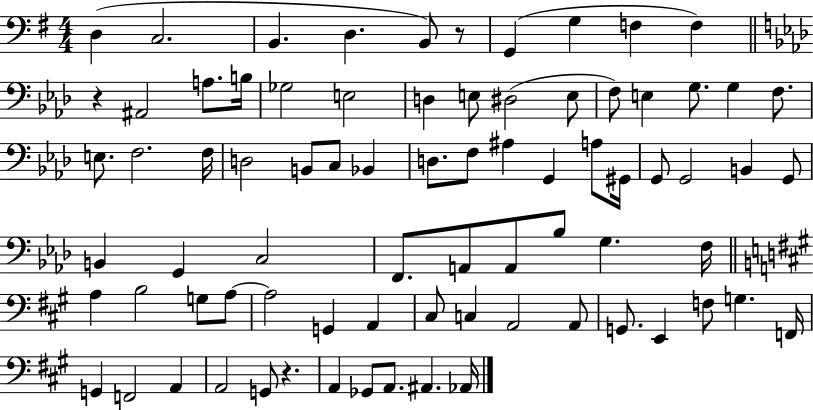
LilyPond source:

{
  \clef bass
  \numericTimeSignature
  \time 4/4
  \key g \major
  d4( c2. | b,4. d4. b,8) r8 | g,4( g4 f4 f4) | \bar "||" \break \key aes \major r4 ais,2 a8. b16 | ges2 e2 | d4 e8 dis2( e8 | f8) e4 g8. g4 f8. | \break e8. f2. f16 | d2 b,8 c8 bes,4 | d8. f8 ais4 g,4 a8 gis,16 | g,8 g,2 b,4 g,8 | \break b,4 g,4 c2 | f,8. a,8 a,8 bes8 g4. f16 | \bar "||" \break \key a \major a4 b2 g8 a8~ | a2 g,4 a,4 | cis8 c4 a,2 a,8 | g,8. e,4 f8 g4. f,16 | \break g,4 f,2 a,4 | a,2 g,8 r4. | a,4 ges,8 a,8. ais,4. aes,16 | \bar "|."
}